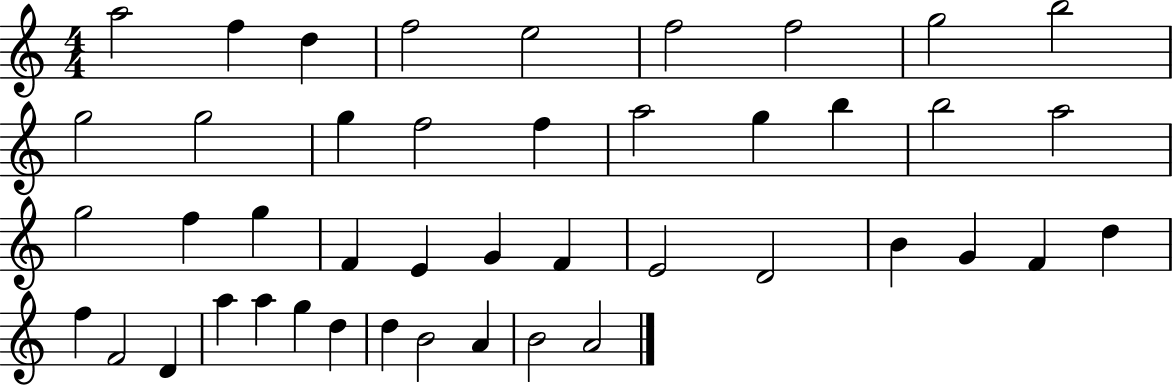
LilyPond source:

{
  \clef treble
  \numericTimeSignature
  \time 4/4
  \key c \major
  a''2 f''4 d''4 | f''2 e''2 | f''2 f''2 | g''2 b''2 | \break g''2 g''2 | g''4 f''2 f''4 | a''2 g''4 b''4 | b''2 a''2 | \break g''2 f''4 g''4 | f'4 e'4 g'4 f'4 | e'2 d'2 | b'4 g'4 f'4 d''4 | \break f''4 f'2 d'4 | a''4 a''4 g''4 d''4 | d''4 b'2 a'4 | b'2 a'2 | \break \bar "|."
}